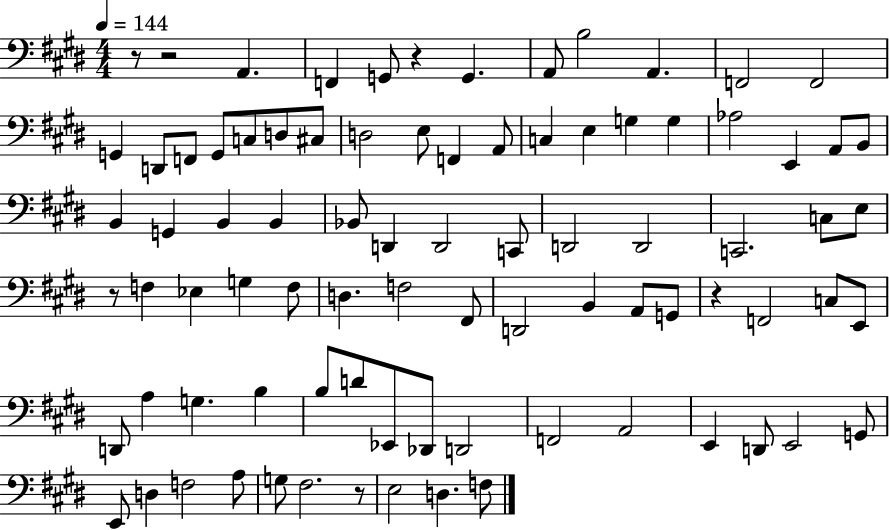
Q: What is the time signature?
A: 4/4